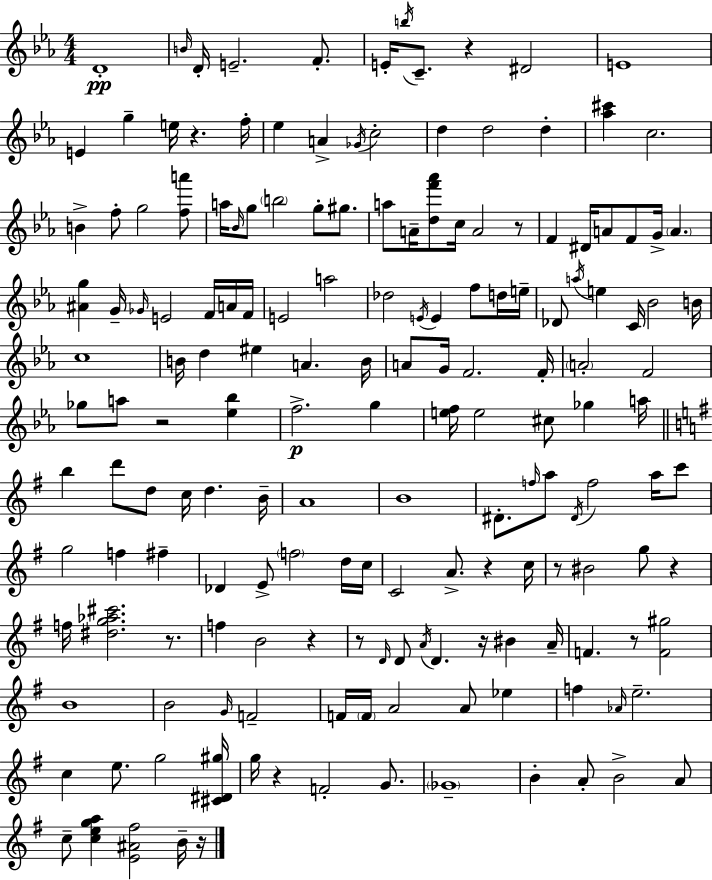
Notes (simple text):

D4/w {B4/s} D4/s E4/h. F4/e. E4/s {B5/s} C4/e. R/q D#4/h E4/w E4/q G5/q E5/s R/q. F5/s Eb5/q A4/q {Gb4/s} C5/h D5/q D5/h D5/q [Ab5,C#6]/q C5/h. B4/q F5/e G5/h [F5,A6]/e A5/s {Bb4/s} G5/e B5/h G5/e G#5/e. A5/e A4/s [D5,F6,Ab6]/e C5/s A4/h R/e F4/q D#4/s A4/e F4/e G4/s A4/q. [A#4,G5]/q G4/s {Gb4/s} E4/h F4/s A4/s F4/s E4/h A5/h Db5/h {E4/s} E4/q F5/e D5/s E5/s Db4/e {A5/s} E5/q C4/s Bb4/h B4/s C5/w B4/s D5/q E#5/q A4/q. B4/s A4/e G4/s F4/h. F4/s A4/h F4/h Gb5/e A5/e R/h [Eb5,Bb5]/q F5/h. G5/q [E5,F5]/s E5/h C#5/e Gb5/q A5/s B5/q D6/e D5/e C5/s D5/q. B4/s A4/w B4/w D#4/e. {F5/s} A5/e {D#4/s} F5/h A5/s C6/e G5/h F5/q F#5/q Db4/q E4/e F5/h D5/s C5/s C4/h A4/e. R/q C5/s R/e B#4/h G5/e R/q F5/s [D#5,G5,Ab5,C#6]/h. R/e. F5/q B4/h R/q R/e {D4/s} D4/e {A4/s} D4/q. R/s B#4/q A4/s F4/q. R/e [F4,G#5]/h B4/w B4/h {G4/s} F4/h F4/s F4/s A4/h A4/e Eb5/q F5/q {Ab4/s} E5/h. C5/q E5/e. G5/h [C#4,D#4,G#5]/s G5/s R/q F4/h G4/e. Gb4/w B4/q A4/e B4/h A4/e C5/e [C5,E5,G5,A5]/q [E4,A#4,F#5]/h B4/s R/s